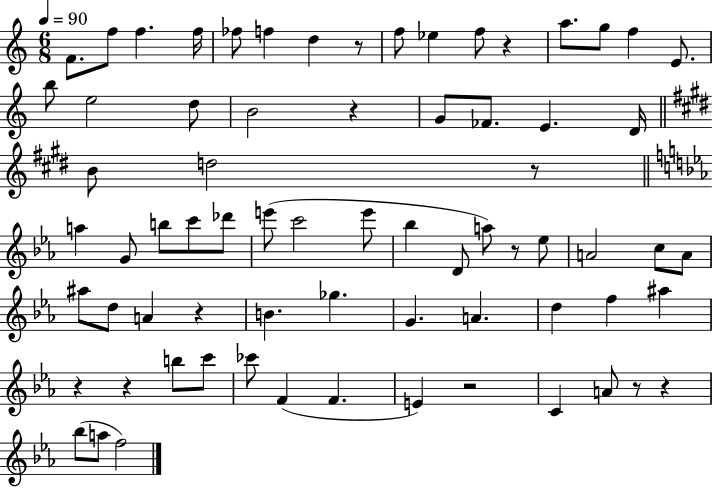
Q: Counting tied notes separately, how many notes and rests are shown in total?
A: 71